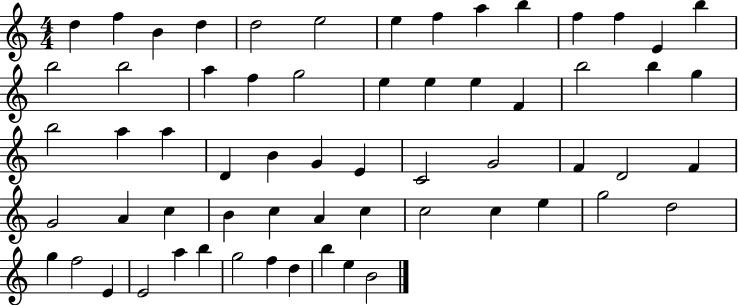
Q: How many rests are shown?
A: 0